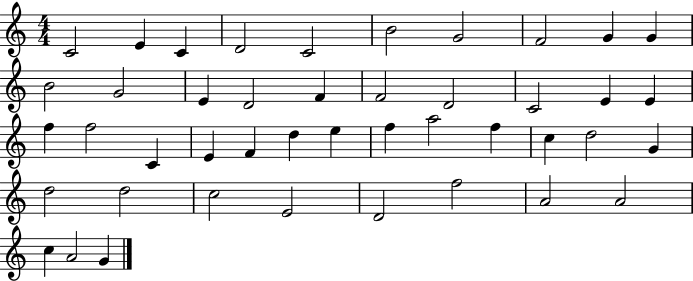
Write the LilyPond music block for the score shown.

{
  \clef treble
  \numericTimeSignature
  \time 4/4
  \key c \major
  c'2 e'4 c'4 | d'2 c'2 | b'2 g'2 | f'2 g'4 g'4 | \break b'2 g'2 | e'4 d'2 f'4 | f'2 d'2 | c'2 e'4 e'4 | \break f''4 f''2 c'4 | e'4 f'4 d''4 e''4 | f''4 a''2 f''4 | c''4 d''2 g'4 | \break d''2 d''2 | c''2 e'2 | d'2 f''2 | a'2 a'2 | \break c''4 a'2 g'4 | \bar "|."
}